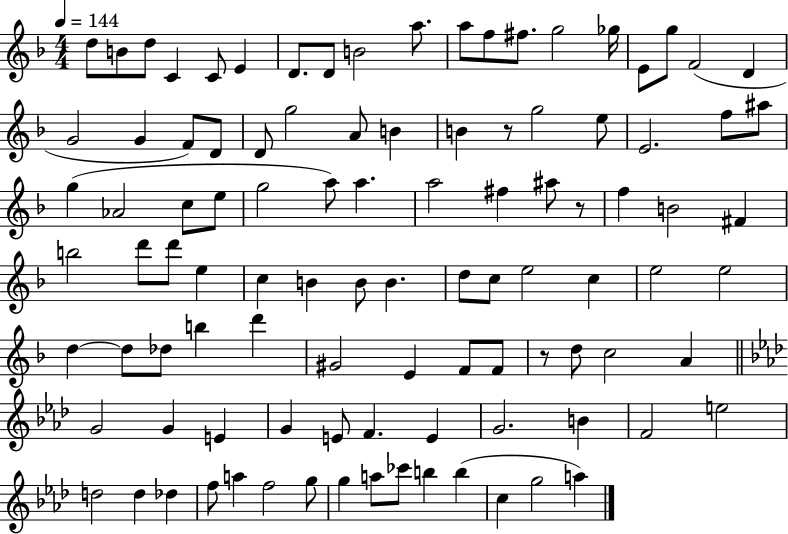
D5/e B4/e D5/e C4/q C4/e E4/q D4/e. D4/e B4/h A5/e. A5/e F5/e F#5/e. G5/h Gb5/s E4/e G5/e F4/h D4/q G4/h G4/q F4/e D4/e D4/e G5/h A4/e B4/q B4/q R/e G5/h E5/e E4/h. F5/e A#5/e G5/q Ab4/h C5/e E5/e G5/h A5/e A5/q. A5/h F#5/q A#5/e R/e F5/q B4/h F#4/q B5/h D6/e D6/e E5/q C5/q B4/q B4/e B4/q. D5/e C5/e E5/h C5/q E5/h E5/h D5/q D5/e Db5/e B5/q D6/q G#4/h E4/q F4/e F4/e R/e D5/e C5/h A4/q G4/h G4/q E4/q G4/q E4/e F4/q. E4/q G4/h. B4/q F4/h E5/h D5/h D5/q Db5/q F5/e A5/q F5/h G5/e G5/q A5/e Cb6/e B5/q B5/q C5/q G5/h A5/q